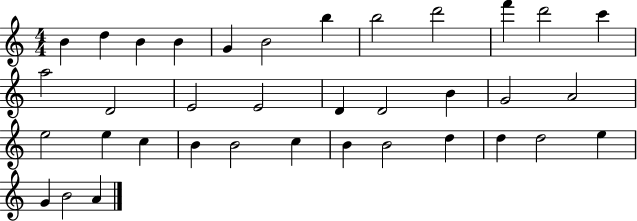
B4/q D5/q B4/q B4/q G4/q B4/h B5/q B5/h D6/h F6/q D6/h C6/q A5/h D4/h E4/h E4/h D4/q D4/h B4/q G4/h A4/h E5/h E5/q C5/q B4/q B4/h C5/q B4/q B4/h D5/q D5/q D5/h E5/q G4/q B4/h A4/q